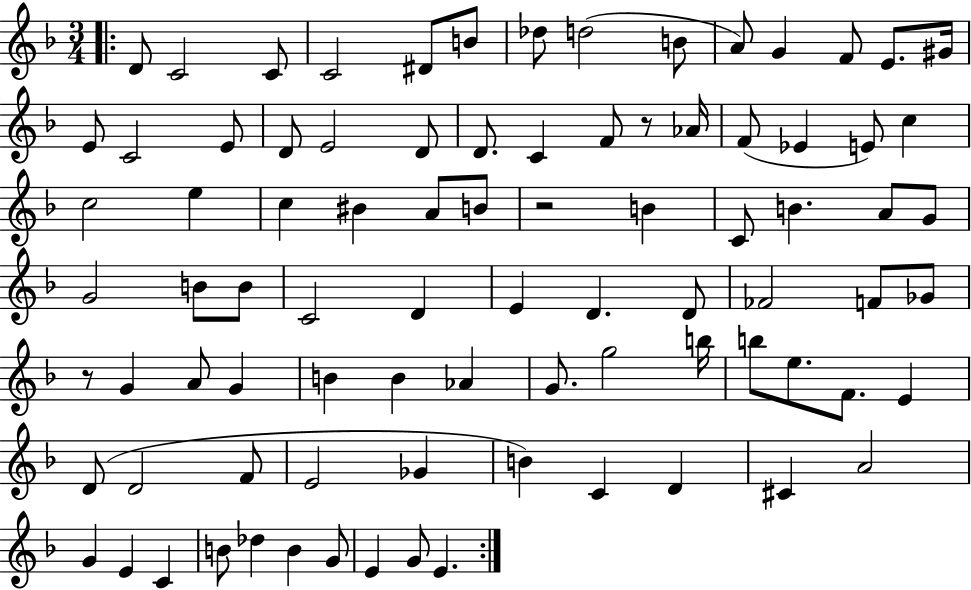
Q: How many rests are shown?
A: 3